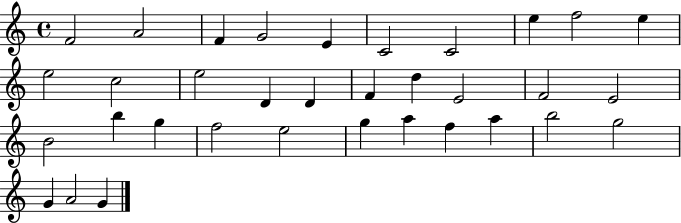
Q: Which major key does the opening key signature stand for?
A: C major